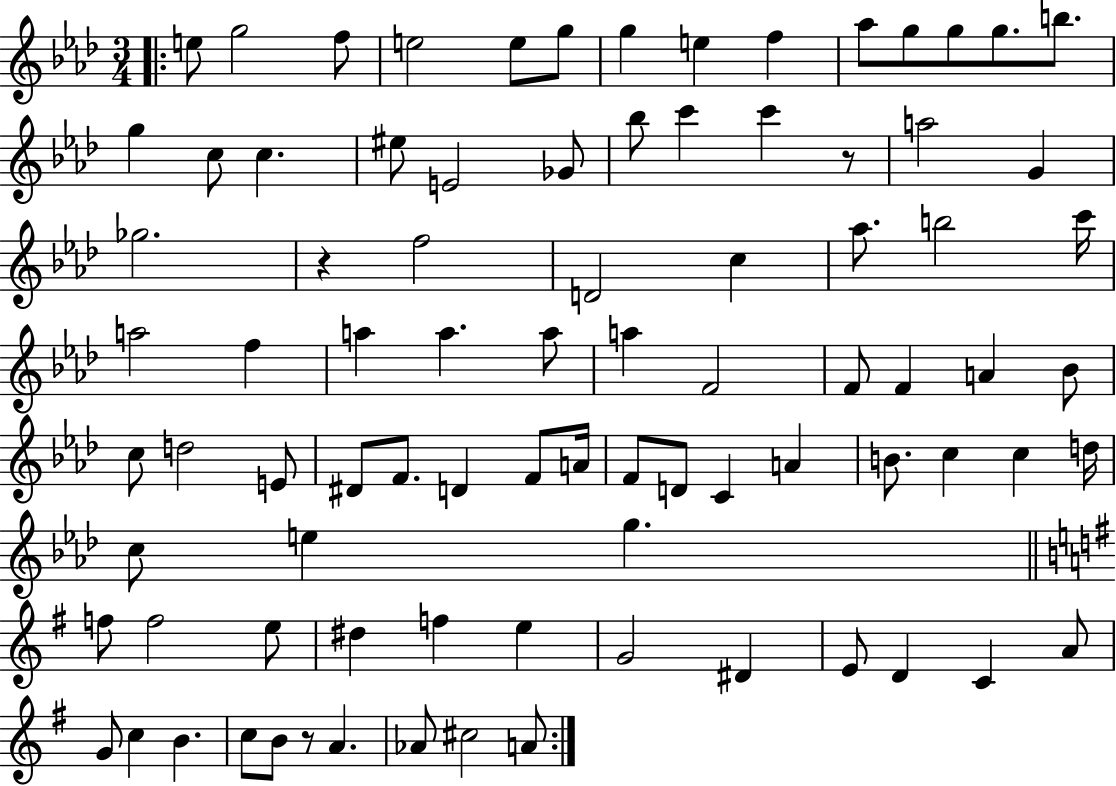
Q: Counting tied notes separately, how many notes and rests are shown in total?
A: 86